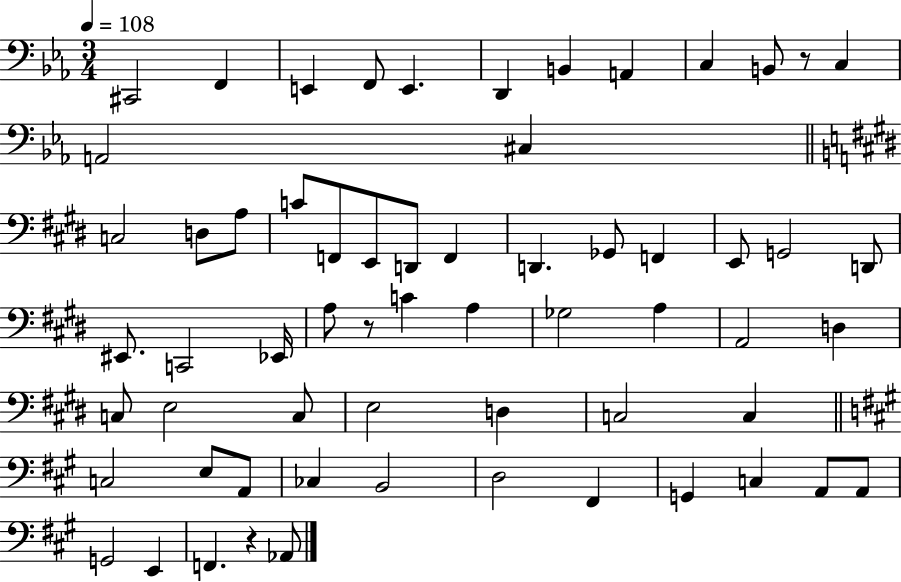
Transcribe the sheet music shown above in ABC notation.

X:1
T:
M:3/4
L:1/8
Q:1/4=108
K:Eb clef=bass
^C,,4 F,,2 | =E,,2 F,, =E,,3 | D,,2 =B,,2 =A,,2 | C,2 =B,, z C,2 |
=A,,4 ^C,2 ||
K:E clef=bass
=C,4 =D, A, | =C =F,, E,, =D,, =F,,2 | =D,,3 _G,, =F,,2 | E,, =G,,4 =D,, |
^E,,3/2 =C,,4 _E,,/2 | A, z =C2 A,2 | _G,4 A,2 | A,,4 =D,2 |
=C, E,4 =C, | E,4 =D,2 | =C,4 =C,2 ||
K:A clef=bass
=C,4 E, A,, | _C,2 B,,4 | D,4 F,,2 | =G,,2 =C,2 A,, A,, |
=G,,4 E,,2 | =F,,3 z2 _A,, |]